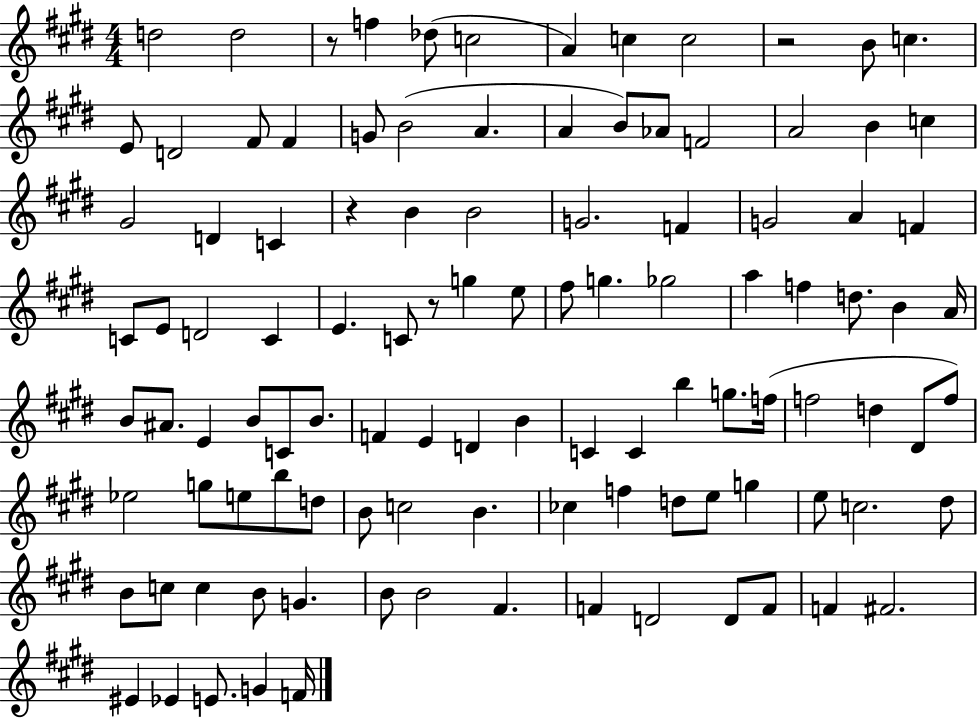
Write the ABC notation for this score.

X:1
T:
M:4/4
L:1/8
K:E
=d4 =d4 | z =f2 (_d =c4 | A2) =c2 =c4 | z4 B =c3 |
E =D4 F F2 | =G (B4 A3 | A2 B) _A =F4 | A4 B2 =c2 |
G4 =D2 =C2 | z2 B2 B4 | =G6 =F2 | =G4 A2 =F2 |
=C E =D4 =C2 | E3 =C z =g2 e | f =g3 _g4 | a2 =f2 =d3/2 B2 A/2 |
B ^A3/2 E2 B =C B3/2 | =F2 E2 =D2 B2 | =C2 =C2 b2 =g3/2 (=f/2 | =f4 =d2 ^D =f) |
_e4 =g =e b =d | B =c4 B3 | _c2 =f2 =d e =g2 | e =c6 d |
B =c =c2 B =G3 | B B4 F3 | =F2 =D4 =D =F | =F2 ^F6 |
^E2 _E2 =E3/2 =G2 =F/2 |]